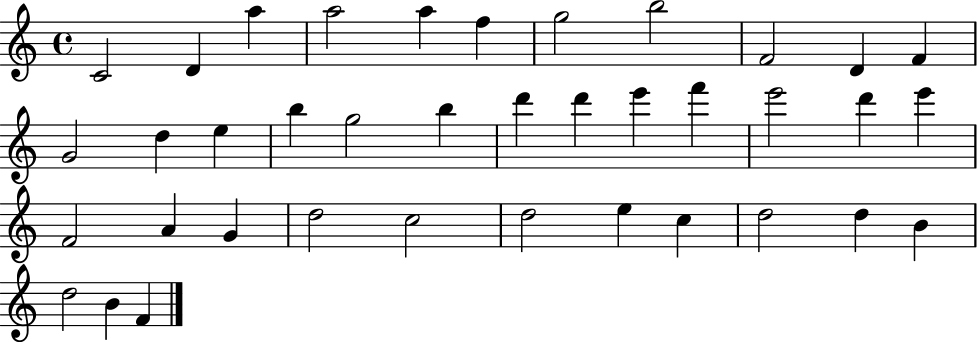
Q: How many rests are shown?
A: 0